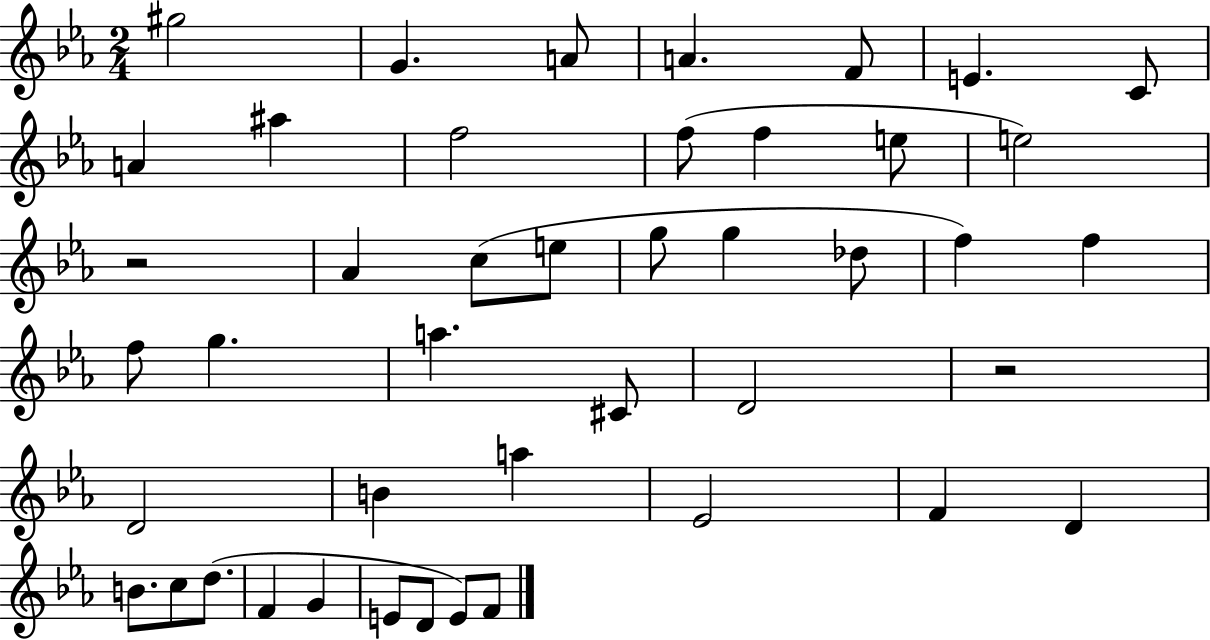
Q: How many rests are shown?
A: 2